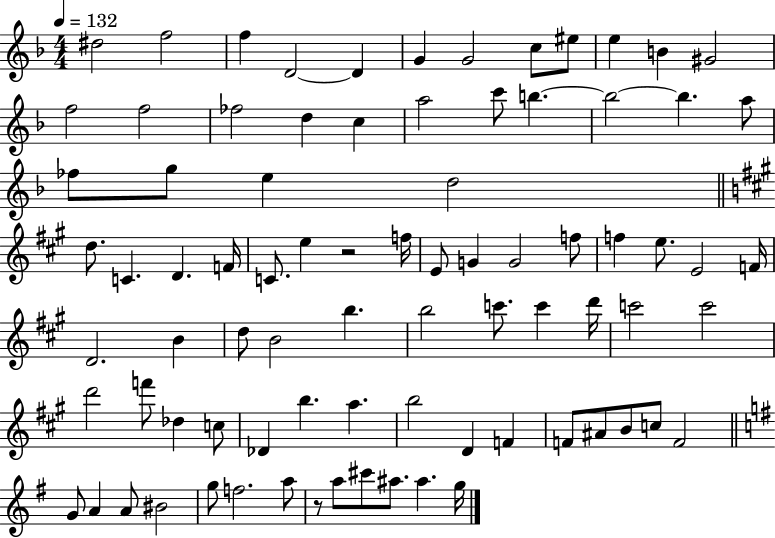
D#5/h F5/h F5/q D4/h D4/q G4/q G4/h C5/e E#5/e E5/q B4/q G#4/h F5/h F5/h Fb5/h D5/q C5/q A5/h C6/e B5/q. B5/h B5/q. A5/e Fb5/e G5/e E5/q D5/h D5/e. C4/q. D4/q. F4/s C4/e. E5/q R/h F5/s E4/e G4/q G4/h F5/e F5/q E5/e. E4/h F4/s D4/h. B4/q D5/e B4/h B5/q. B5/h C6/e. C6/q D6/s C6/h C6/h D6/h F6/e Db5/q C5/e Db4/q B5/q. A5/q. B5/h D4/q F4/q F4/e A#4/e B4/e C5/e F4/h G4/e A4/q A4/e B#4/h G5/e F5/h. A5/e R/e A5/e C#6/e A#5/e. A#5/q. G5/s